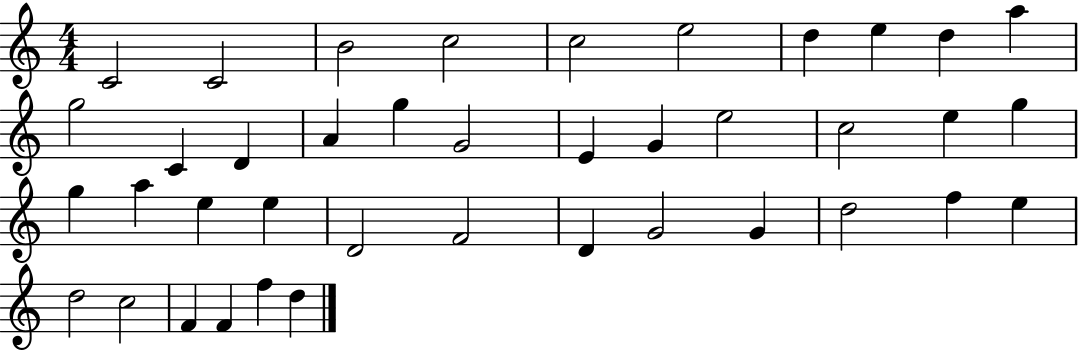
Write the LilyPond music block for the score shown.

{
  \clef treble
  \numericTimeSignature
  \time 4/4
  \key c \major
  c'2 c'2 | b'2 c''2 | c''2 e''2 | d''4 e''4 d''4 a''4 | \break g''2 c'4 d'4 | a'4 g''4 g'2 | e'4 g'4 e''2 | c''2 e''4 g''4 | \break g''4 a''4 e''4 e''4 | d'2 f'2 | d'4 g'2 g'4 | d''2 f''4 e''4 | \break d''2 c''2 | f'4 f'4 f''4 d''4 | \bar "|."
}